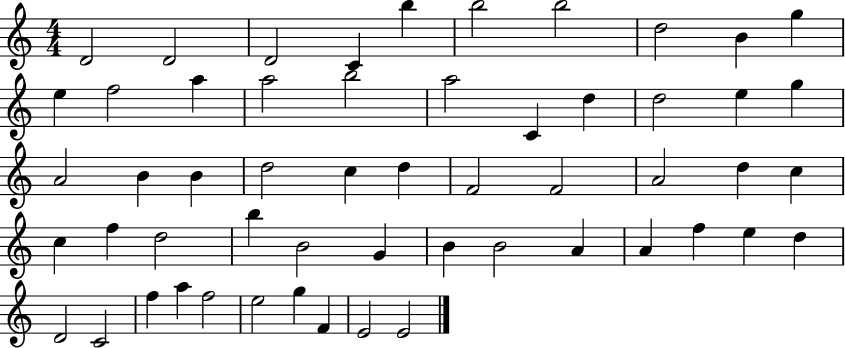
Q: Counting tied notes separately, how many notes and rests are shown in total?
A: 55